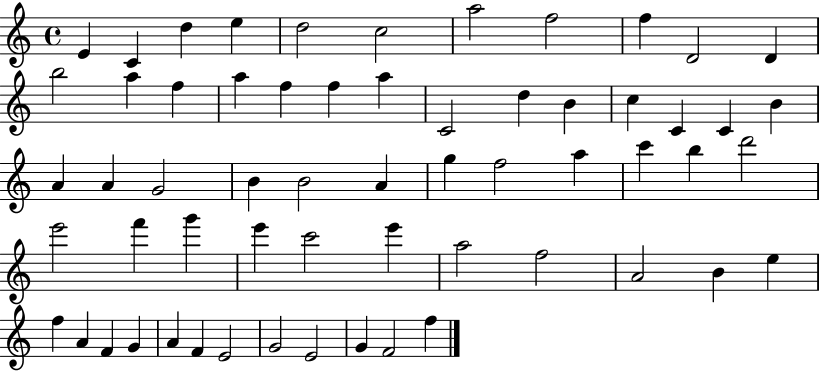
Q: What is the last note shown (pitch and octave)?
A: F5